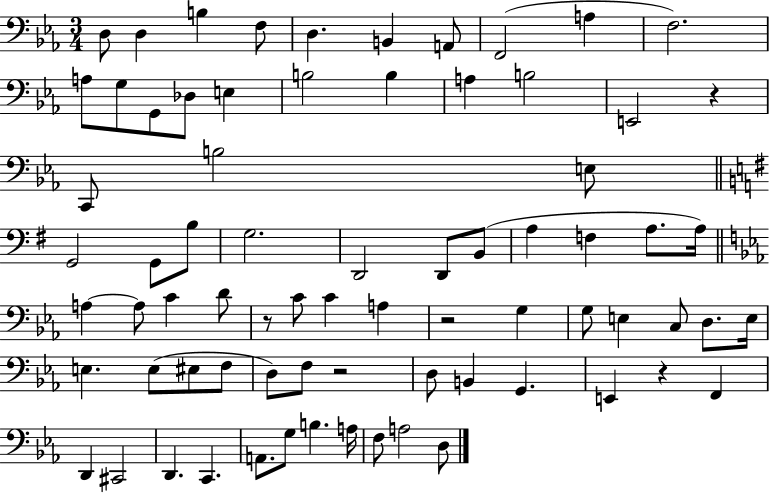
D3/e D3/q B3/q F3/e D3/q. B2/q A2/e F2/h A3/q F3/h. A3/e G3/e G2/e Db3/e E3/q B3/h B3/q A3/q B3/h E2/h R/q C2/e B3/h E3/e G2/h G2/e B3/e G3/h. D2/h D2/e B2/e A3/q F3/q A3/e. A3/s A3/q A3/e C4/q D4/e R/e C4/e C4/q A3/q R/h G3/q G3/e E3/q C3/e D3/e. E3/s E3/q. E3/e E#3/e F3/e D3/e F3/e R/h D3/e B2/q G2/q. E2/q R/q F2/q D2/q C#2/h D2/q. C2/q. A2/e. G3/e B3/q. A3/s F3/e A3/h D3/e